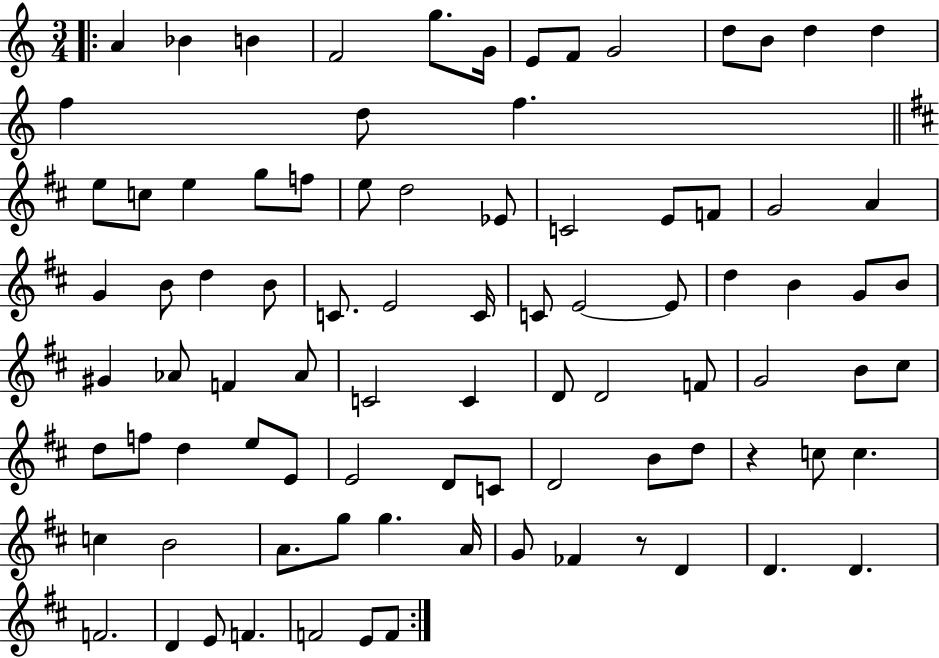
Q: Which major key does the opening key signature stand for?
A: C major